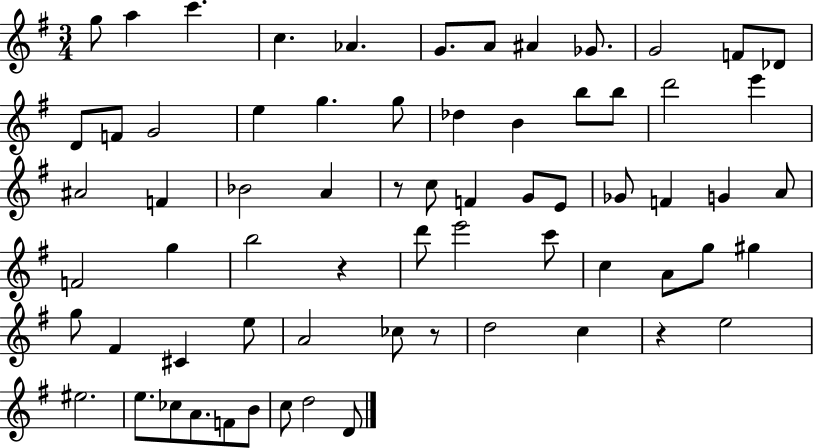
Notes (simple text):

G5/e A5/q C6/q. C5/q. Ab4/q. G4/e. A4/e A#4/q Gb4/e. G4/h F4/e Db4/e D4/e F4/e G4/h E5/q G5/q. G5/e Db5/q B4/q B5/e B5/e D6/h E6/q A#4/h F4/q Bb4/h A4/q R/e C5/e F4/q G4/e E4/e Gb4/e F4/q G4/q A4/e F4/h G5/q B5/h R/q D6/e E6/h C6/e C5/q A4/e G5/e G#5/q G5/e F#4/q C#4/q E5/e A4/h Cb5/e R/e D5/h C5/q R/q E5/h E#5/h. E5/e. Cb5/e A4/e. F4/e B4/e C5/e D5/h D4/e